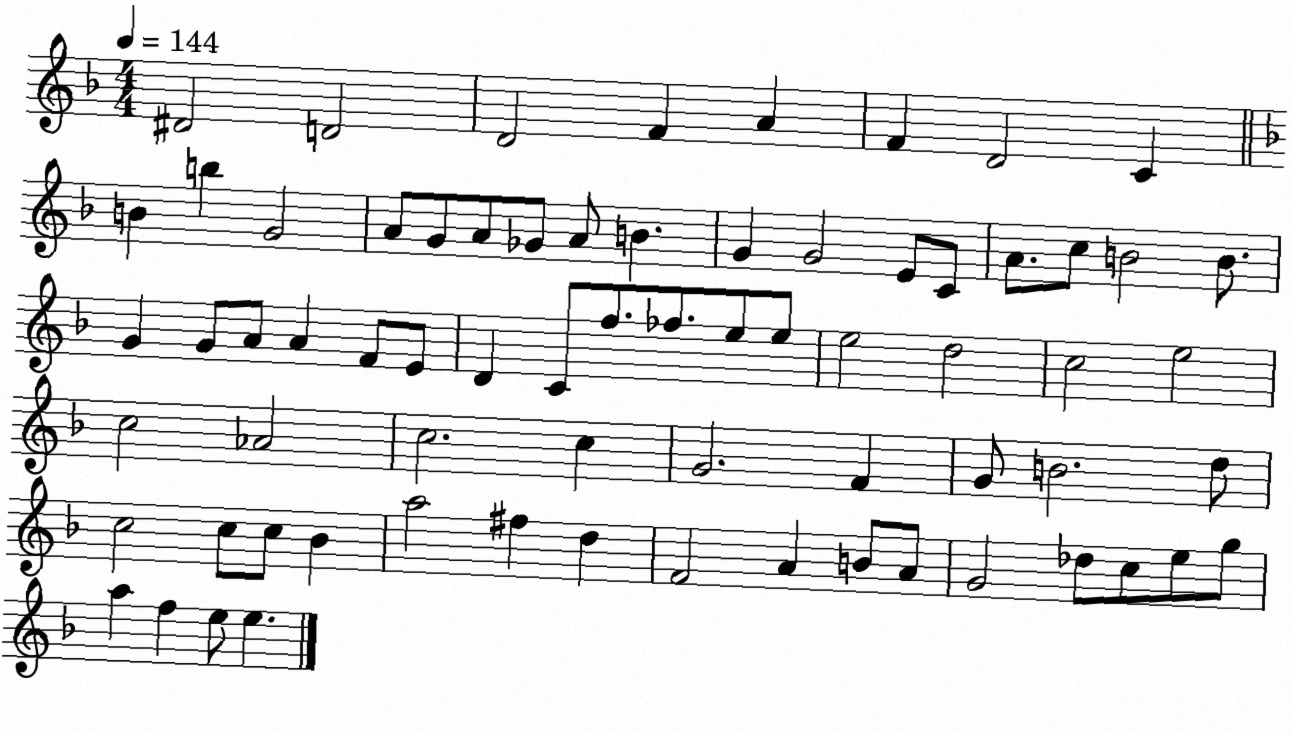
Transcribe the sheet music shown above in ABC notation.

X:1
T:
M:4/4
L:1/8
Q:1/4=144
K:F
^D4 =D4 | D4 F2 A2 | F2 D4 C2 ||
K:F
=B2 =b2 G4 | A G A _G A =B3 | G2 G4 E C | A3/2 c =B4 =B3/2 |
G2 G A A2 F E | D2 C f3/2 _f3/2 e e | e4 d4 | c4 e4 |
c4 _A4 | c6 c2 | G6 F2 | G =B6 d |
c4 c c B2 | a4 ^f2 d2 | F4 A2 =B A | G4 _d c e g |
a2 f2 e e3 |]